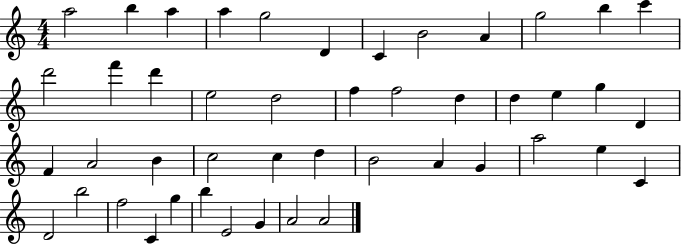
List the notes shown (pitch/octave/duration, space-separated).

A5/h B5/q A5/q A5/q G5/h D4/q C4/q B4/h A4/q G5/h B5/q C6/q D6/h F6/q D6/q E5/h D5/h F5/q F5/h D5/q D5/q E5/q G5/q D4/q F4/q A4/h B4/q C5/h C5/q D5/q B4/h A4/q G4/q A5/h E5/q C4/q D4/h B5/h F5/h C4/q G5/q B5/q E4/h G4/q A4/h A4/h